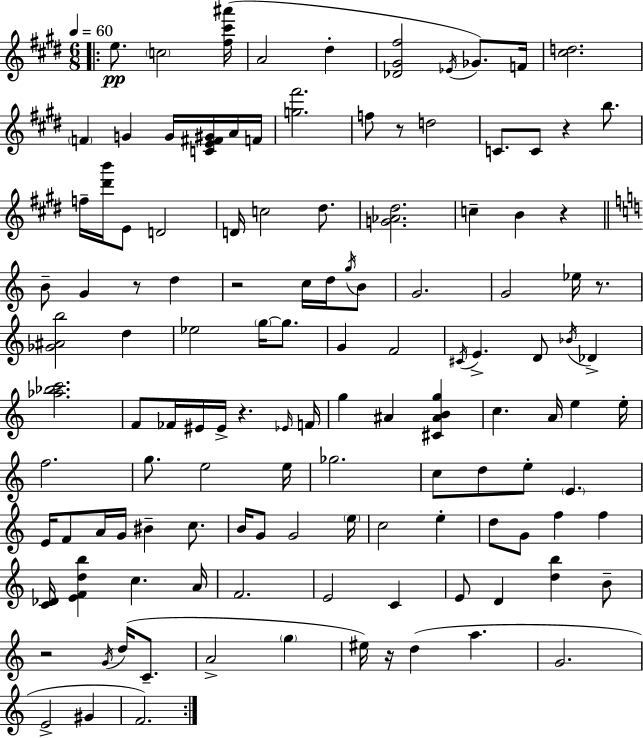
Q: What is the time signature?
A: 6/8